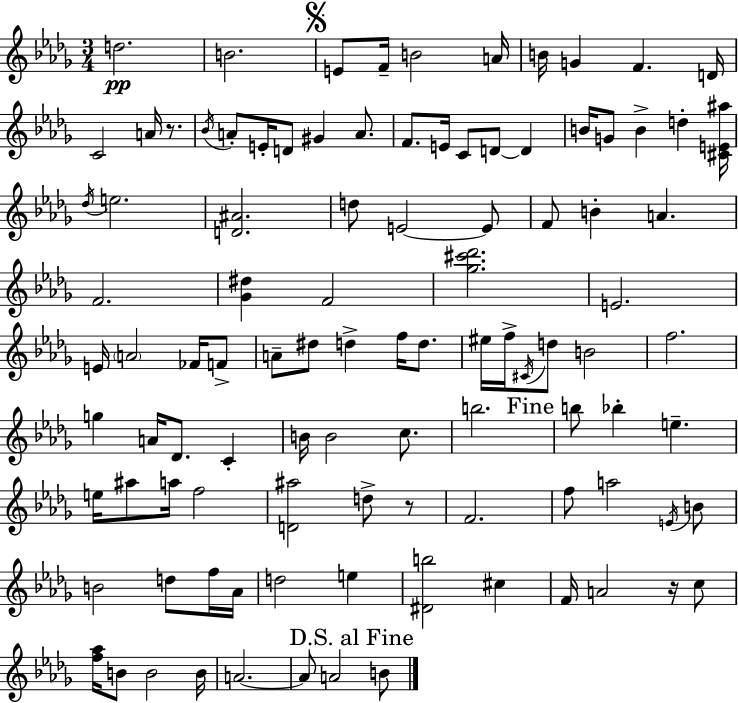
{
  \clef treble
  \numericTimeSignature
  \time 3/4
  \key bes \minor
  d''2.\pp | b'2. | \mark \markup { \musicglyph "scripts.segno" } e'8 f'16-- b'2 a'16 | b'16 g'4 f'4. d'16 | \break c'2 a'16 r8. | \acciaccatura { bes'16 } a'8-. e'16-. d'8 gis'4 a'8. | f'8. e'16 c'8 d'8~ d'4 | b'16 g'8 b'4-> d''4-. <cis' e' ais''>16 | \break \acciaccatura { des''16 } e''2. | <d' ais'>2. | d''8 e'2~ e'8 | f'8 b'4-. a'4. | \break f'2. | <ges' dis''>4 f'2 | <ges'' cis''' des'''>2. | e'2. | \break e'16 \parenthesize a'2 fes'16 f'8-> | a'8-- dis''8 d''4-> f''16 d''8. | eis''16 f''16-> \acciaccatura { cis'16 } d''8 b'2 | f''2. | \break g''4 a'16 des'8. c'4-. | b'16 b'2 c''8. | b''2. | \once \override Score.RehearsalMark.break-visibility = #begin-of-line-invisible \once \override Score.RehearsalMark.self-alignment-X = #RIGHT \mark "Fine" b''8 bes''4-. e''4.-- | \break e''16 ais''8 a''16 f''2 | <d' ais''>2 d''8-> r8 | f'2. | f''8 a''2 \acciaccatura { e'16 } b'8 | \break b'2 d''8 f''16 aes'16 | d''2 e''4 | <dis' b''>2 cis''4 | f'16 a'2 r16 c''8 | \break <f'' aes''>16 b'8 b'2 b'16 | a'2.~ | a'8 a'2 b'8 | \once \override Score.RehearsalMark.break-visibility = #begin-of-line-invisible \once \override Score.RehearsalMark.self-alignment-X = #RIGHT \mark "D.S. al Fine" \bar "|."
}